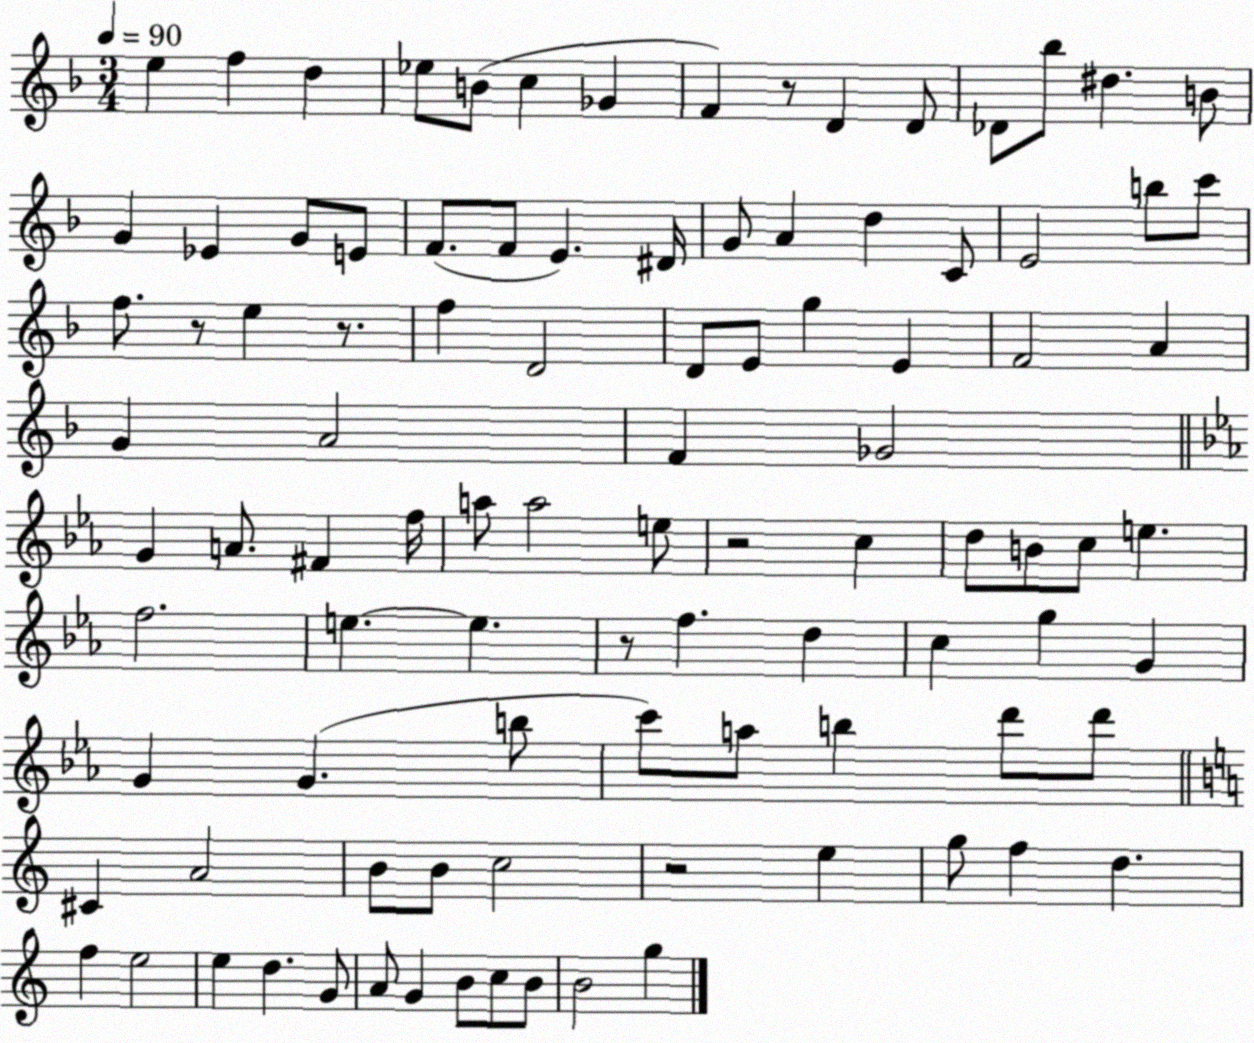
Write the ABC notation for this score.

X:1
T:
M:3/4
L:1/8
Q:1/4=90
K:F
e2 f2 d2 | _e (=B c2 _G2 | F2) z D2 D | _D b ^d3 =B |
G2 _E2 G =E | (F3/2 F E3) ^D/2 | G A2 d2 C | E4 =b c' |
f3/2 z e2 z3/2 | f2 D4 | D E g2 E2 | F4 A2 |
G2 A4 | F2 _G4 ||
K:Eb
G2 =A3/2 ^F2 =f/2 | =a =a4 =e | z4 c2 | d =B c =e3 |
f6 | =e3- =e3 | z f3 d2 | c2 g2 G2 |
G2 (G3 =b | c') =a =b2 d' d' ||
K:C
^C2 A4 | B B c4 | z4 e2 | g f2 d3 |
f2 e4 | e2 d3 G | A G2 B c B | B4 g2 |]